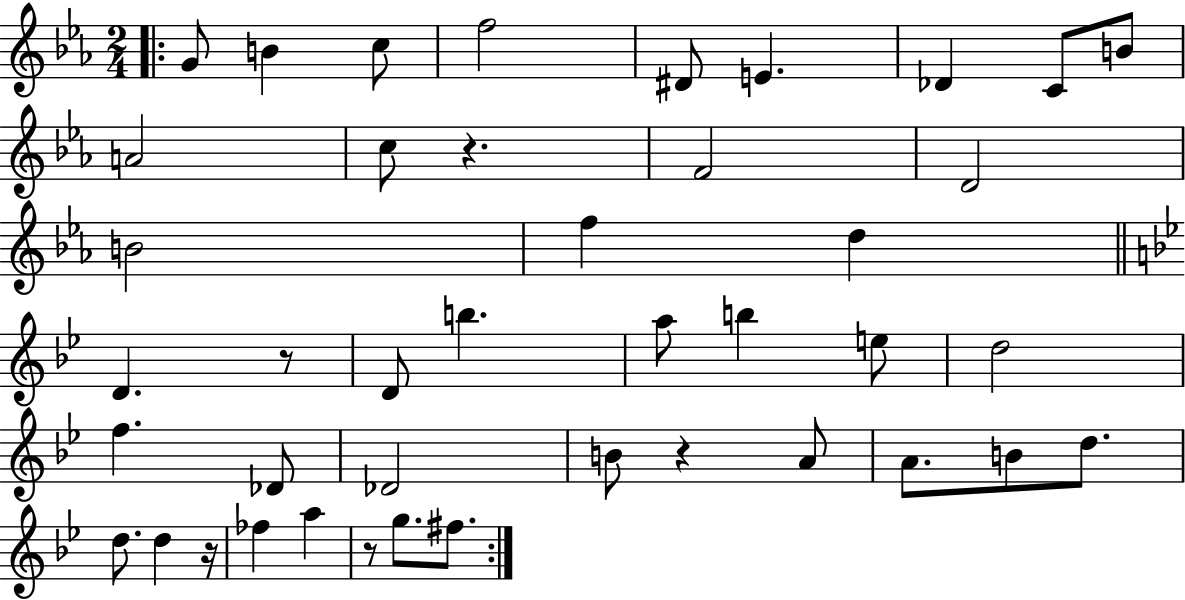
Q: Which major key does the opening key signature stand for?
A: Eb major